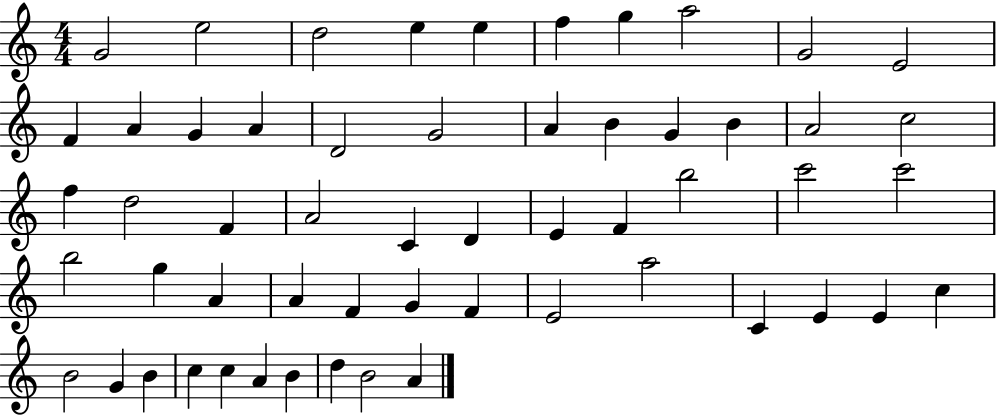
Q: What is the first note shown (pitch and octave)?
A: G4